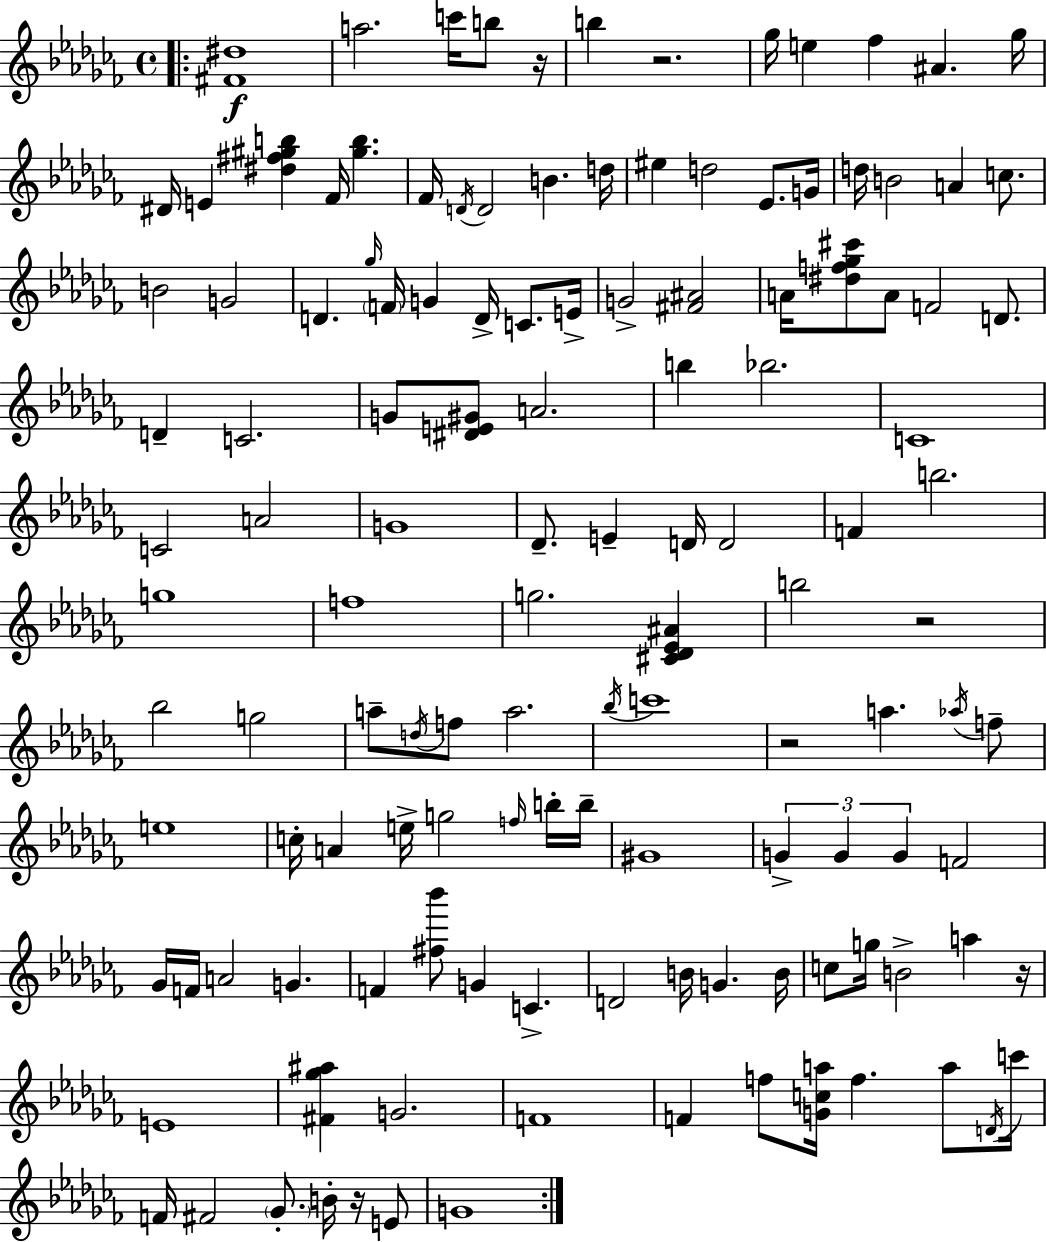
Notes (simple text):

[F#4,D#5]/w A5/h. C6/s B5/e R/s B5/q R/h. Gb5/s E5/q Fb5/q A#4/q. Gb5/s D#4/s E4/q [D#5,F#5,G#5,B5]/q Fb4/s [G#5,B5]/q. Fb4/s {D4/s} D4/h B4/q. D5/s E#5/q D5/h Eb4/e. G4/s D5/s B4/h A4/q C5/e. B4/h G4/h D4/q. {Gb5/s} F4/s G4/q D4/s C4/e. E4/s G4/h [F#4,A#4]/h A4/s [D#5,F5,Gb5,C#6]/e A4/e F4/h D4/e. D4/q C4/h. G4/e [D#4,E4,G#4]/e A4/h. B5/q Bb5/h. C4/w C4/h A4/h G4/w Db4/e. E4/q D4/s D4/h F4/q B5/h. G5/w F5/w G5/h. [C#4,Db4,Eb4,A#4]/q B5/h R/h Bb5/h G5/h A5/e {D5/s} F5/e A5/h. {Bb5/s} C6/w R/h A5/q. {Ab5/s} F5/e E5/w C5/s A4/q E5/s G5/h {F5/s} B5/s B5/s G#4/w 3(G4/q G4/q G4/q) F4/h Gb4/s F4/s A4/h G4/q. F4/q [F#5,Bb6]/e G4/q C4/q. D4/h B4/s G4/q. B4/s C5/e G5/s B4/h A5/q R/s E4/w [F#4,Gb5,A#5]/q G4/h. F4/w F4/q F5/e [G4,C5,A5]/s F5/q. A5/e {D4/s} C6/s F4/s F#4/h Gb4/e. B4/s R/s E4/e G4/w